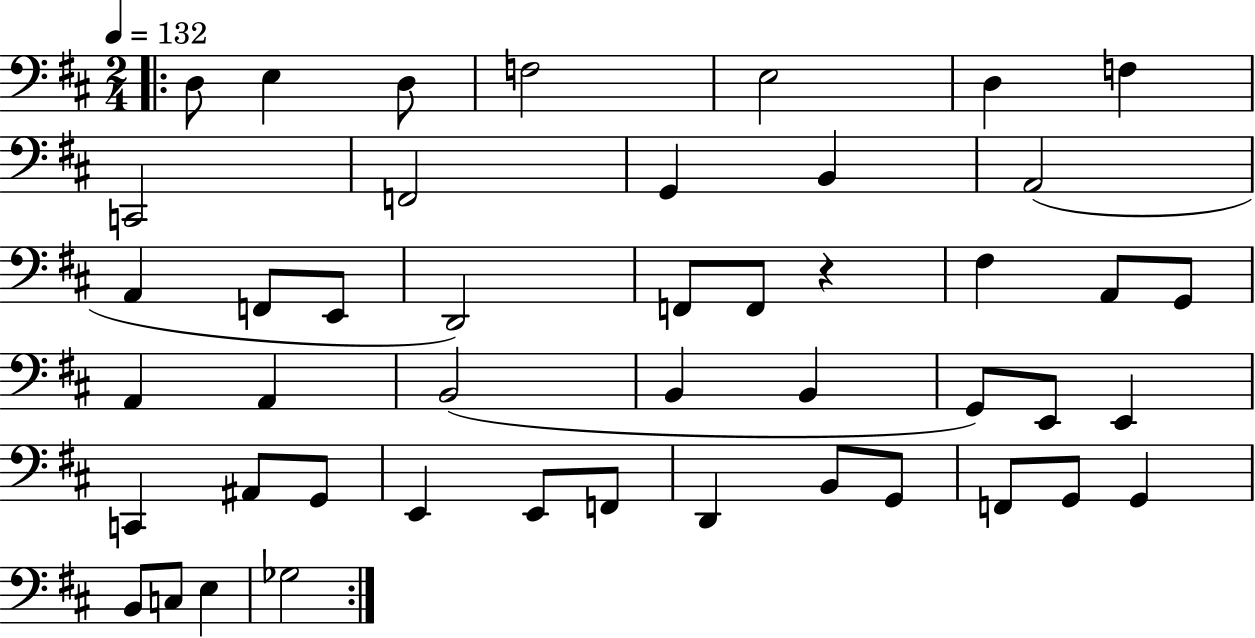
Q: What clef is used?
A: bass